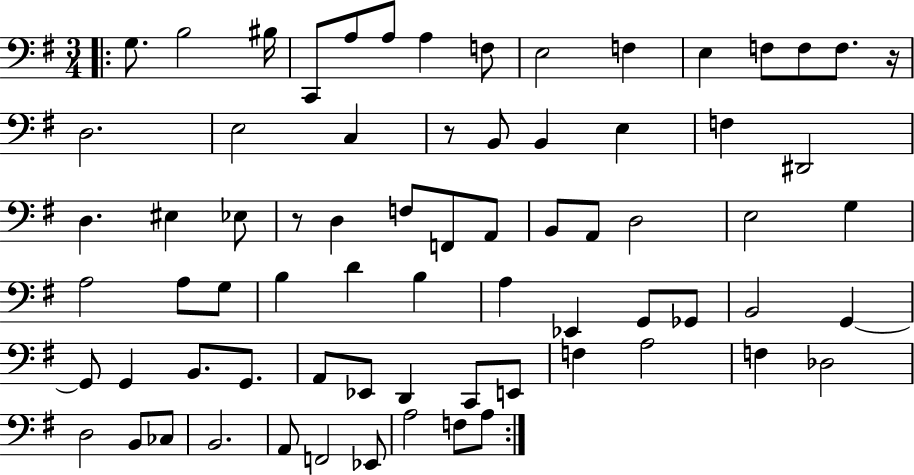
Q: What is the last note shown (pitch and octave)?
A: A3